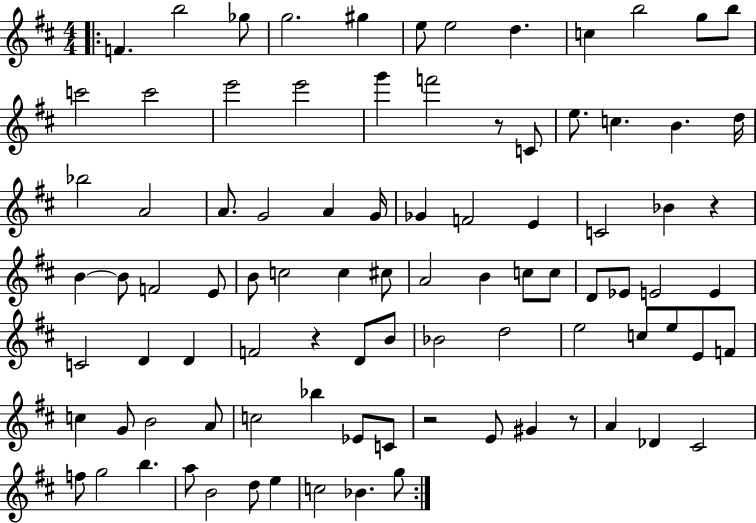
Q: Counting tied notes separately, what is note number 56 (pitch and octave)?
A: B4